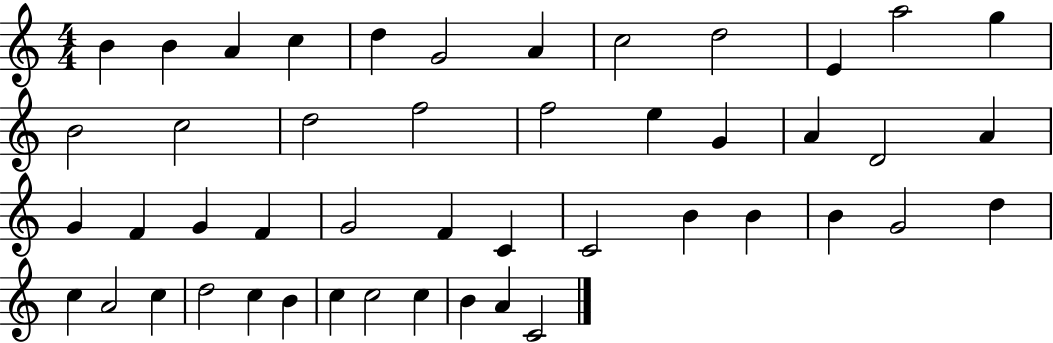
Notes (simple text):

B4/q B4/q A4/q C5/q D5/q G4/h A4/q C5/h D5/h E4/q A5/h G5/q B4/h C5/h D5/h F5/h F5/h E5/q G4/q A4/q D4/h A4/q G4/q F4/q G4/q F4/q G4/h F4/q C4/q C4/h B4/q B4/q B4/q G4/h D5/q C5/q A4/h C5/q D5/h C5/q B4/q C5/q C5/h C5/q B4/q A4/q C4/h